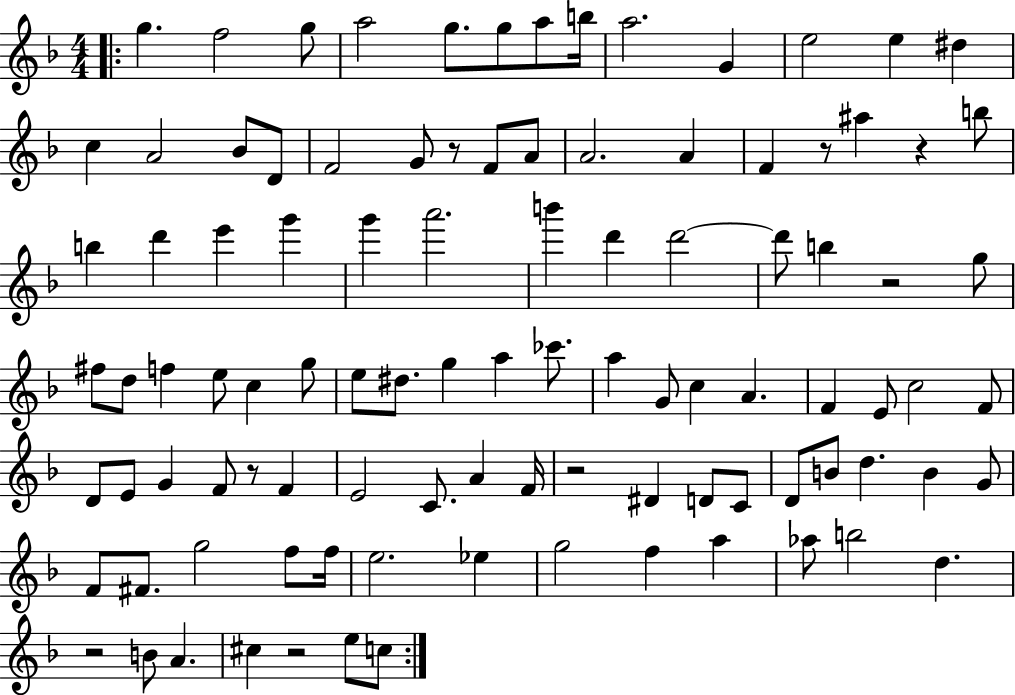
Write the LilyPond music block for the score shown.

{
  \clef treble
  \numericTimeSignature
  \time 4/4
  \key f \major
  \repeat volta 2 { \bar ".|:" g''4. f''2 g''8 | a''2 g''8. g''8 a''8 b''16 | a''2. g'4 | e''2 e''4 dis''4 | \break c''4 a'2 bes'8 d'8 | f'2 g'8 r8 f'8 a'8 | a'2. a'4 | f'4 r8 ais''4 r4 b''8 | \break b''4 d'''4 e'''4 g'''4 | g'''4 a'''2. | b'''4 d'''4 d'''2~ | d'''8 b''4 r2 g''8 | \break fis''8 d''8 f''4 e''8 c''4 g''8 | e''8 dis''8. g''4 a''4 ces'''8. | a''4 g'8 c''4 a'4. | f'4 e'8 c''2 f'8 | \break d'8 e'8 g'4 f'8 r8 f'4 | e'2 c'8. a'4 f'16 | r2 dis'4 d'8 c'8 | d'8 b'8 d''4. b'4 g'8 | \break f'8 fis'8. g''2 f''8 f''16 | e''2. ees''4 | g''2 f''4 a''4 | aes''8 b''2 d''4. | \break r2 b'8 a'4. | cis''4 r2 e''8 c''8 | }
}